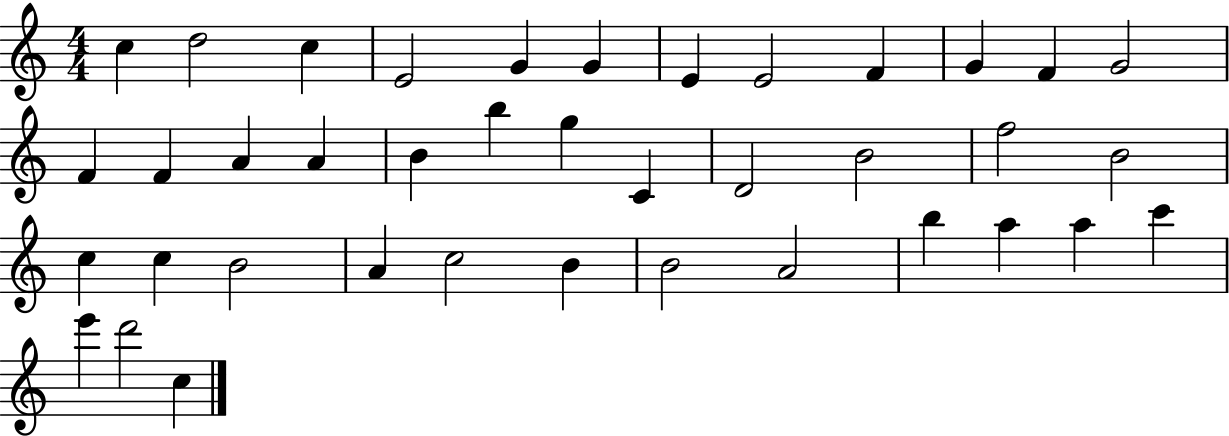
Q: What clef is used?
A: treble